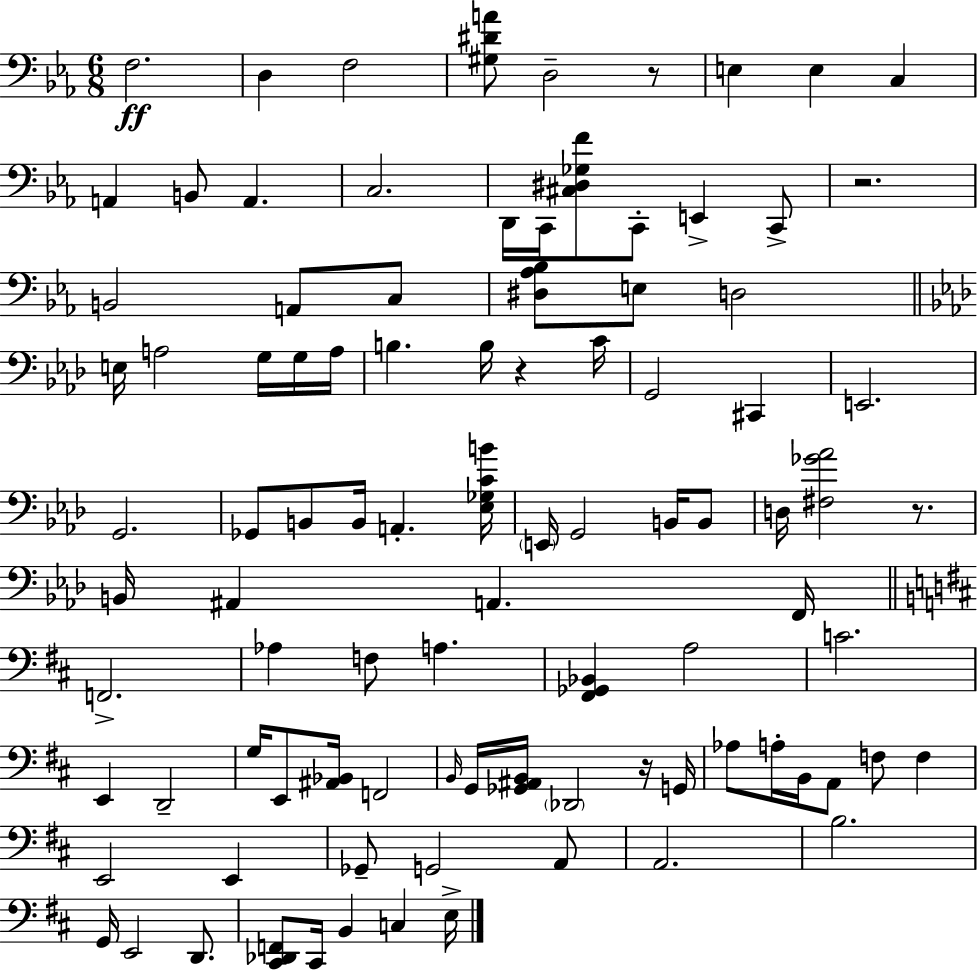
F3/h. D3/q F3/h [G#3,D#4,A4]/e D3/h R/e E3/q E3/q C3/q A2/q B2/e A2/q. C3/h. D2/s C2/s [C#3,D#3,Gb3,F4]/e C2/e E2/q C2/e R/h. B2/h A2/e C3/e [D#3,Ab3,Bb3]/e E3/e D3/h E3/s A3/h G3/s G3/s A3/s B3/q. B3/s R/q C4/s G2/h C#2/q E2/h. G2/h. Gb2/e B2/e B2/s A2/q. [Eb3,Gb3,C4,B4]/s E2/s G2/h B2/s B2/e D3/s [F#3,Gb4,Ab4]/h R/e. B2/s A#2/q A2/q. F2/s F2/h. Ab3/q F3/e A3/q. [F#2,Gb2,Bb2]/q A3/h C4/h. E2/q D2/h G3/s E2/e [A#2,Bb2]/s F2/h {B2/s} G2/s [Gb2,A#2,B2]/s Db2/h R/s G2/s Ab3/e A3/s B2/s A2/e F3/e F3/q E2/h E2/q Gb2/e G2/h A2/e A2/h. B3/h. G2/s E2/h D2/e. [C#2,Db2,F2]/e C#2/s B2/q C3/q E3/s